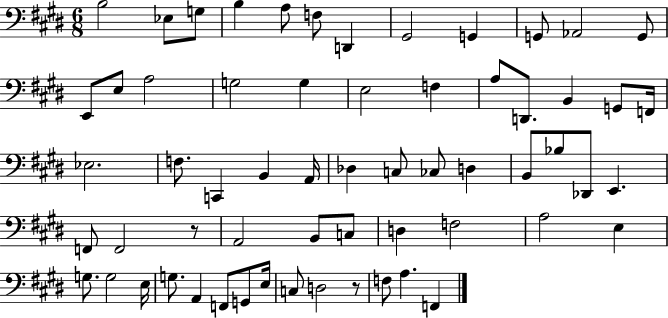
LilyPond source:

{
  \clef bass
  \numericTimeSignature
  \time 6/8
  \key e \major
  b2 ees8 g8 | b4 a8 f8 d,4 | gis,2 g,4 | g,8 aes,2 g,8 | \break e,8 e8 a2 | g2 g4 | e2 f4 | a8 d,8. b,4 g,8 f,16 | \break ees2. | f8. c,4 b,4 a,16 | des4 c8 ces8 d4 | b,8 bes8 des,8 e,4. | \break f,8 f,2 r8 | a,2 b,8 c8 | d4 f2 | a2 e4 | \break g8. g2 e16 | g8. a,4 f,8 g,8 e16 | c8 d2 r8 | f8 a4. f,4 | \break \bar "|."
}